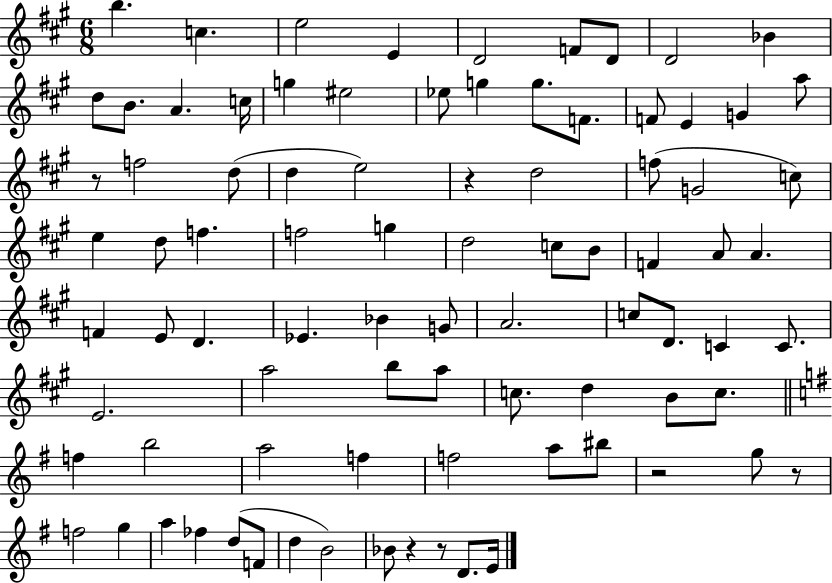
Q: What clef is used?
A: treble